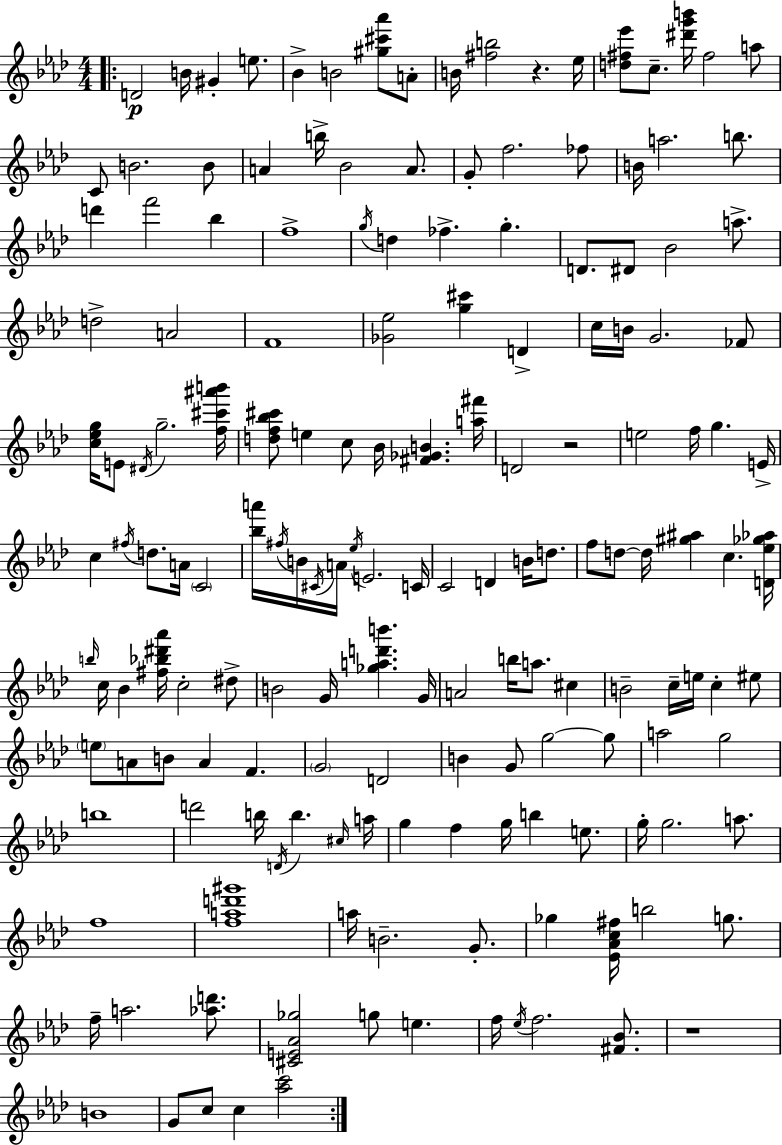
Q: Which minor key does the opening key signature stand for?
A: F minor